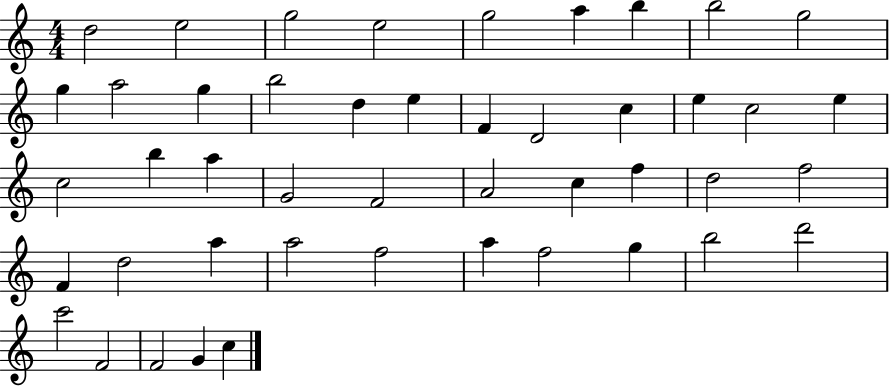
X:1
T:
M:4/4
L:1/8
K:C
d4 e4 | g4 e4 | g4 a2 b2 | b4 g4 |
g2 a4 g2 | b4 d2 e2 | F2 D4 c2 | e2 c4 e2 |
c4 b2 a2 | G4 F4 | A4 c2 f2 | d4 f4 |
F2 d4 a2 | a4 f4 | a2 f4 g2 | b4 d'4 |
c'4 F4 | F4 G2 c2 |]